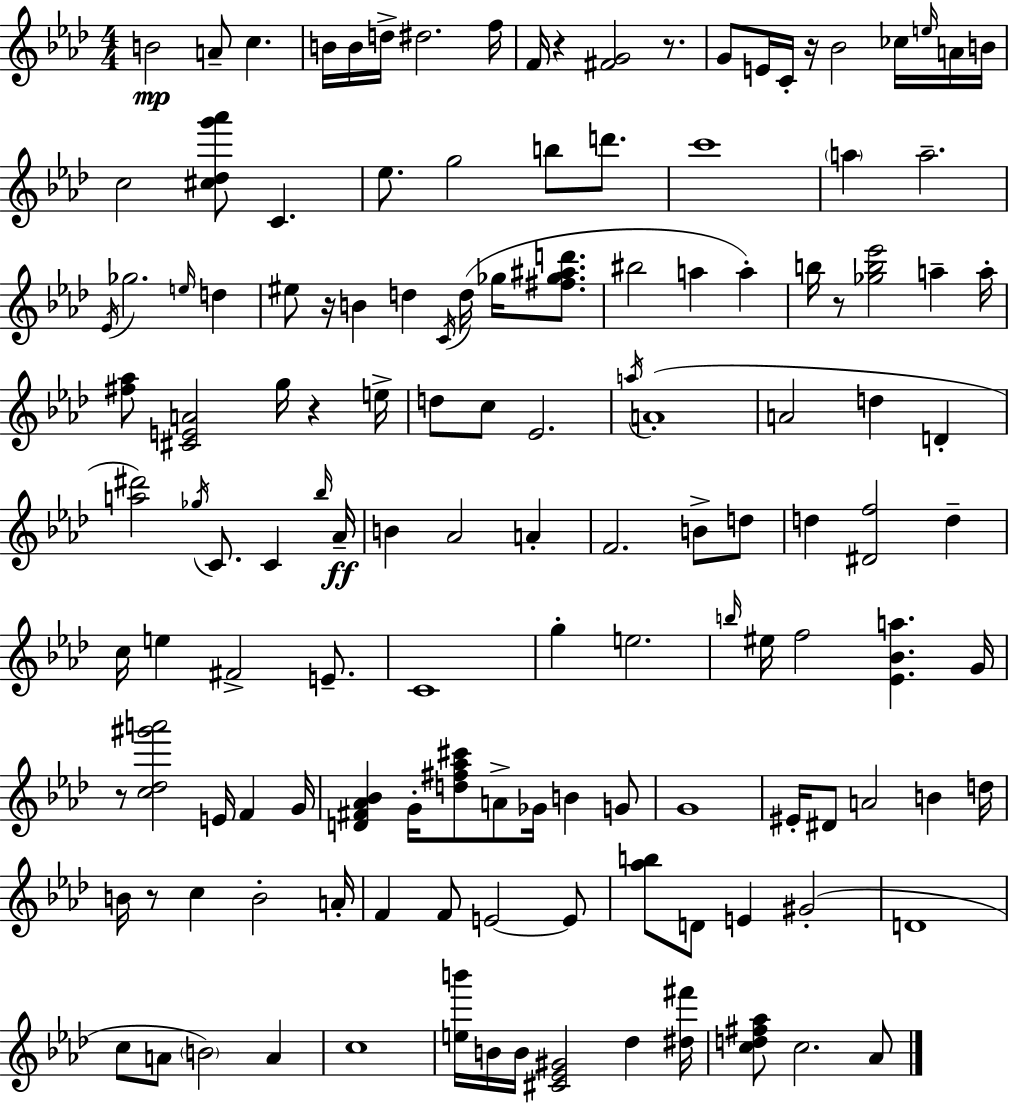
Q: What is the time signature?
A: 4/4